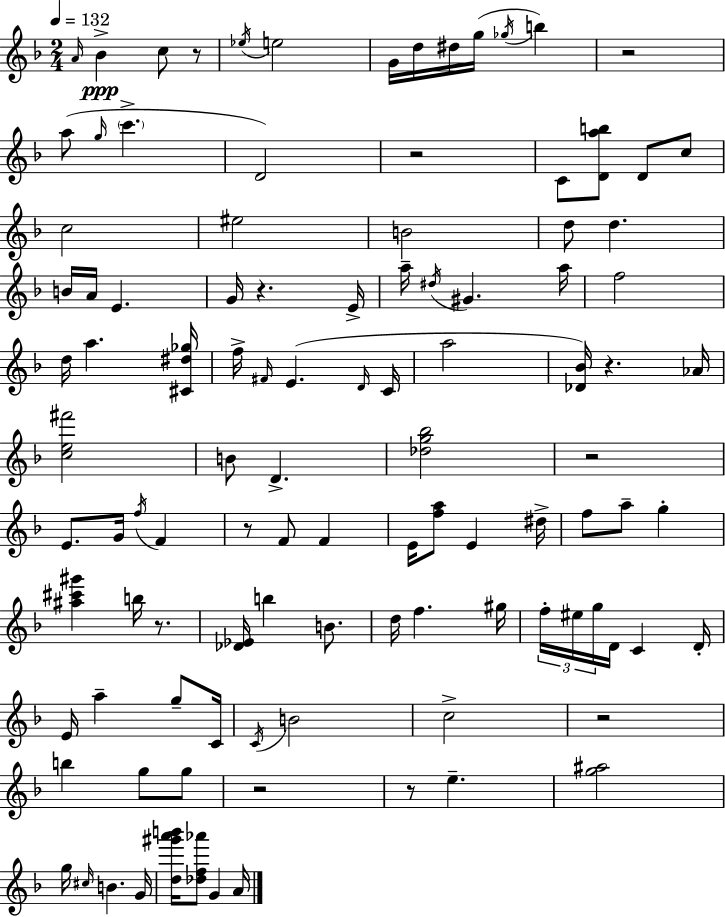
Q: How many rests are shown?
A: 11